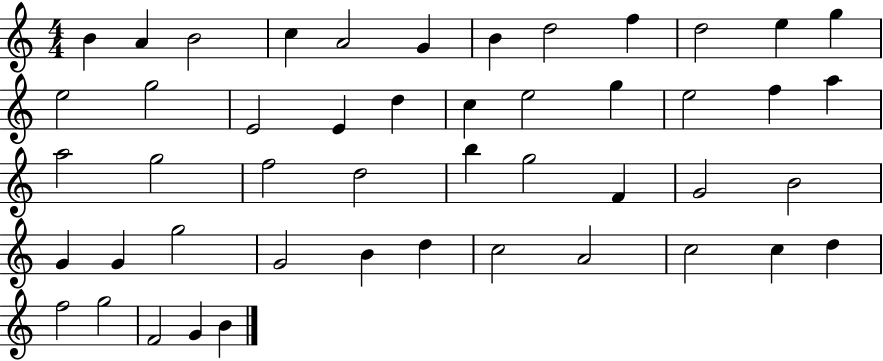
{
  \clef treble
  \numericTimeSignature
  \time 4/4
  \key c \major
  b'4 a'4 b'2 | c''4 a'2 g'4 | b'4 d''2 f''4 | d''2 e''4 g''4 | \break e''2 g''2 | e'2 e'4 d''4 | c''4 e''2 g''4 | e''2 f''4 a''4 | \break a''2 g''2 | f''2 d''2 | b''4 g''2 f'4 | g'2 b'2 | \break g'4 g'4 g''2 | g'2 b'4 d''4 | c''2 a'2 | c''2 c''4 d''4 | \break f''2 g''2 | f'2 g'4 b'4 | \bar "|."
}